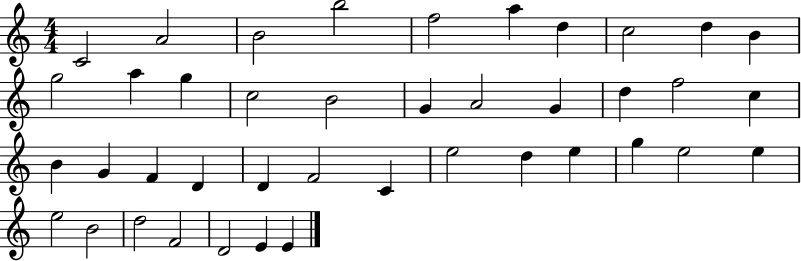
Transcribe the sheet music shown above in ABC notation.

X:1
T:
M:4/4
L:1/8
K:C
C4 A4 | B4 b4 | f4 a2 d2 | c4 d2 B2 |
g4 a2 g2 | c4 B4 | G2 A4 G2 | d2 f4 c2 |
B2 G2 F2 D2 | D2 F4 C2 | e4 d2 e2 | g2 e4 e2 |
e4 B4 | d4 F4 | D4 E2 E2 |]